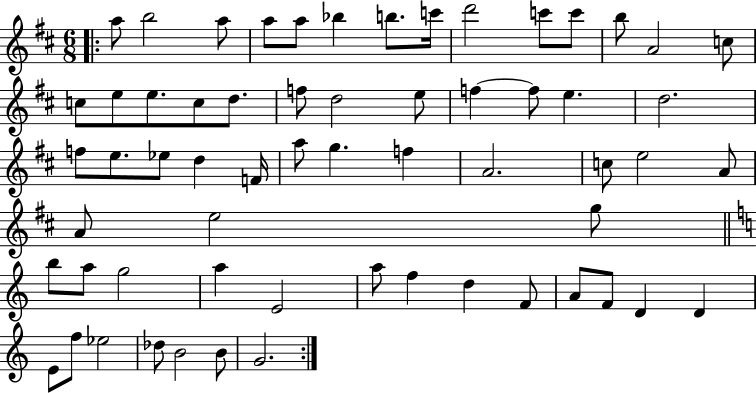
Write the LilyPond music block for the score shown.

{
  \clef treble
  \numericTimeSignature
  \time 6/8
  \key d \major
  \repeat volta 2 { \bar ".|:" a''8 b''2 a''8 | a''8 a''8 bes''4 b''8. c'''16 | d'''2 c'''8 c'''8 | b''8 a'2 c''8 | \break c''8 e''8 e''8. c''8 d''8. | f''8 d''2 e''8 | f''4~ f''8 e''4. | d''2. | \break f''8 e''8. ees''8 d''4 f'16 | a''8 g''4. f''4 | a'2. | c''8 e''2 a'8 | \break a'8 e''2 g''8 | \bar "||" \break \key c \major b''8 a''8 g''2 | a''4 e'2 | a''8 f''4 d''4 f'8 | a'8 f'8 d'4 d'4 | \break e'8 f''8 ees''2 | des''8 b'2 b'8 | g'2. | }
}